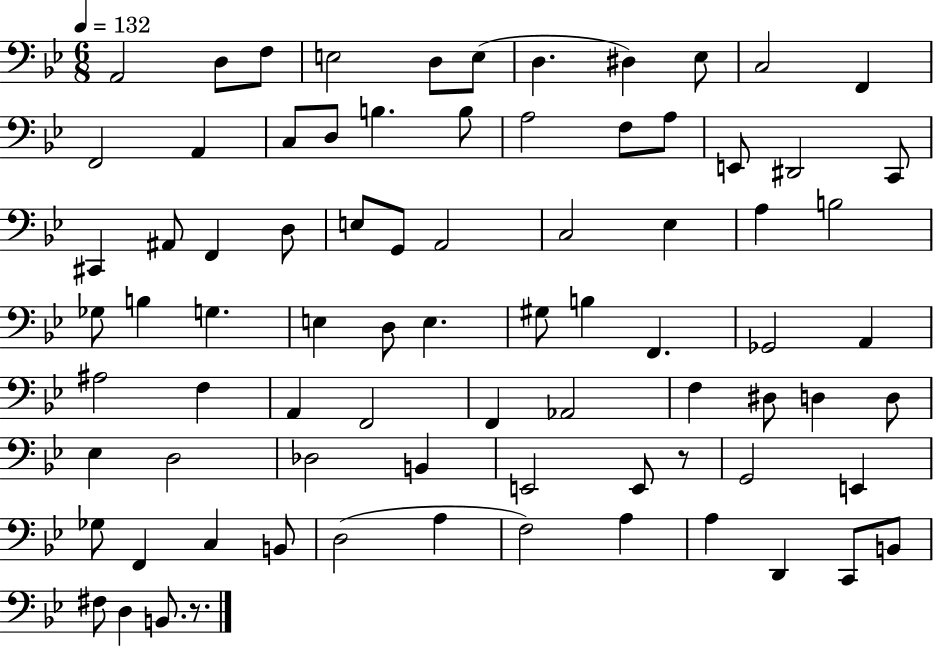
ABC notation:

X:1
T:
M:6/8
L:1/8
Q:1/4=132
K:Bb clef=bass
A,,4 D, F, | =E,4 D, (=E, | D,3 ^D,2) E, | C,4 F,,2 |
F,,4 A,,2 | C, D, =B,3 =B, | A,4 F, A, | =E,, ^D,,4 C,, |
^C,,2 ^A,, F,,2 D, | =E, G,, A,,4 | C,4 E,2 | A,2 =B,4 |
_G, =B,2 =G,3 | =E,2 D, =E,3 | ^G, =B,2 F,,3 | _G,,4 A,,2 |
^A,4 F,2 | A,,2 F,,4 | F,,2 _A,,4 | F,2 ^D, =D,2 =D, |
E,2 D,4 | _D,4 =B,,2 | =E,,4 =E,, z | G,,4 =E,,2 |
_G, F,,2 C,2 =B,, | (D,4 A,2 | F,4) A,2 | A,2 D,,2 C,, =B,, |
^F, D,2 =B,,3/2 z3/2 |]